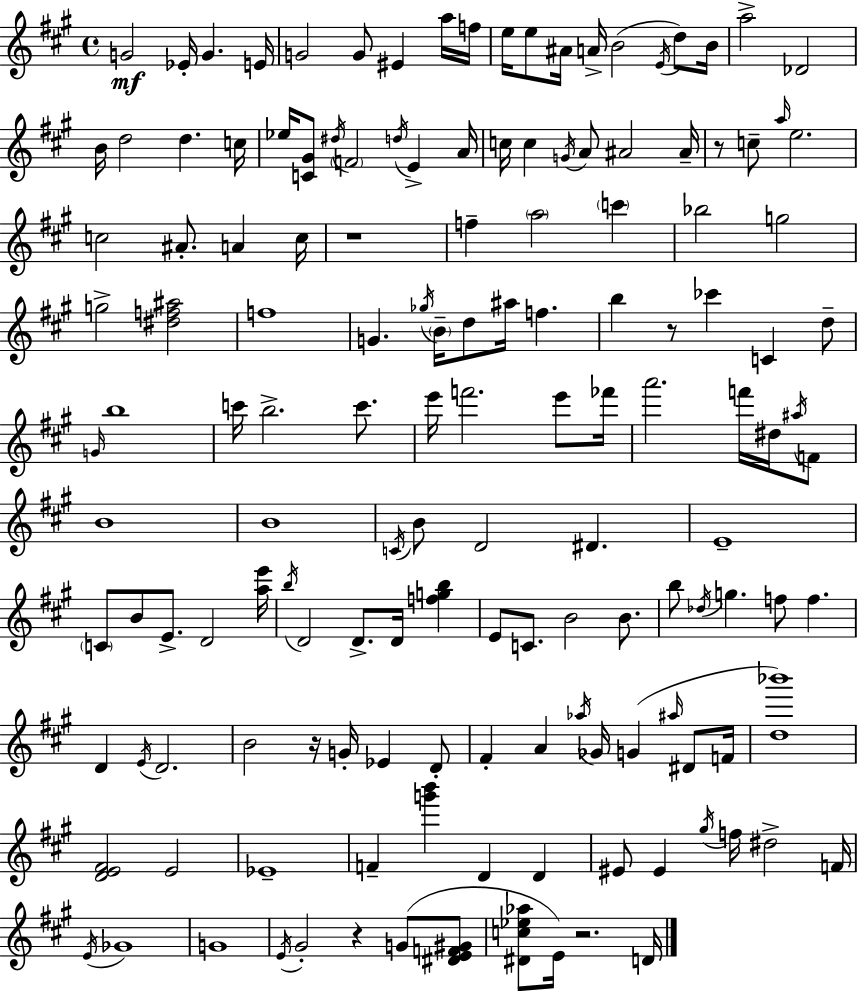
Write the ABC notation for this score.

X:1
T:
M:C
L:1/8
K:A
!mf!=G4 ._E/2 =G3 =E/2 | =G4 =G ^E2 a/2 =f/2 | e/2 e ^A/2 !accent!=A/2 (B4 {/E/2} d) B/2 | !accent!a4 _D4 |
B/2 d4 d3 =c/2 | _e/2 [=CG] {/^d/2} =F4 {/=d/2} !accent!=E2 A/2 | =c/2 =c2 {/=G/2} A ^A4 !tenuto!^A/2 | z !tenuto!=c {a/2} e6 |
=c4 .^A3/2 =A2 =c/2 | z8 | !tenuto!=f2 a4 =c'2 | _b4 =g4 |
!accent!=g4 [^d=f^a]4 | =f8 | =G3 {/_g/2} !tenuto!B/2 d ^a/2 =f3 | b2 z _c'2 =C2 !tenuto!d |
{=G/2} b8 | =c'/2 !accent!b6 =c'3/2 | e'/2 =f'6 e' _f'/2 | a'6 =f'/2 ^d/2 {/^a/2} =F |
B8 | B8 | {/=C/2} B D4 ^D3 | !tenuto!E8 |
=C B !accent!E3/2 D4 [ae']/2 | {/b/2} D4 !accent!D3/2 D/2 [=f=gb]2 | E =C3/2 B4 B3/2 | b {/_d/2} =g3 =f =f3 |
D2 {/E/2} D6 | B4 z/2 .=G/2 _E2 .D | .F2 A2 {/_a/2} _G/2 (=G2 {^a/2} ^D =F/2 | [d_b']8) |
[DEF]4 E4 | !tenuto!_E8 | !tenuto!=F2 [=g'b']2 D2 D2 | ^E ^E2 {/g/2} =f/2 !accent!^d4 =F/2 |
{/E/2} _G8 | =G8 | {/E/2} .G4 z2 (=G [^DE=F^G] | [^D=c_e_a] =E/2) z6 =D/2 |]